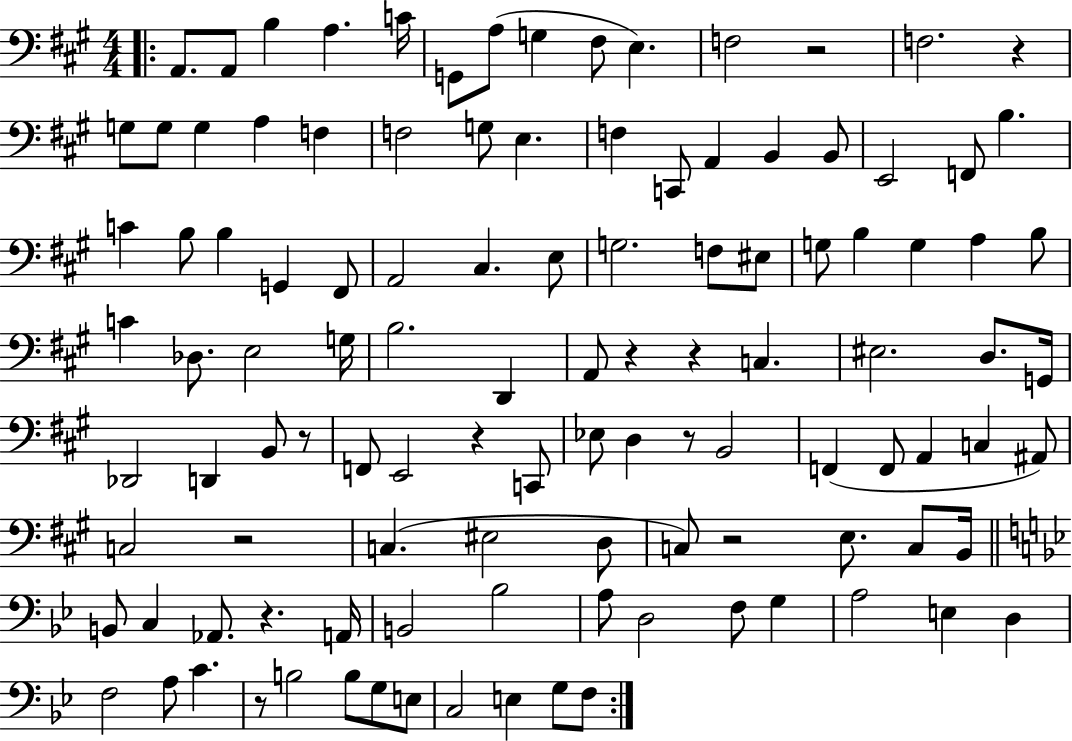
{
  \clef bass
  \numericTimeSignature
  \time 4/4
  \key a \major
  \repeat volta 2 { \bar ".|:" a,8. a,8 b4 a4. c'16 | g,8 a8( g4 fis8 e4.) | f2 r2 | f2. r4 | \break g8 g8 g4 a4 f4 | f2 g8 e4. | f4 c,8 a,4 b,4 b,8 | e,2 f,8 b4. | \break c'4 b8 b4 g,4 fis,8 | a,2 cis4. e8 | g2. f8 eis8 | g8 b4 g4 a4 b8 | \break c'4 des8. e2 g16 | b2. d,4 | a,8 r4 r4 c4. | eis2. d8. g,16 | \break des,2 d,4 b,8 r8 | f,8 e,2 r4 c,8 | ees8 d4 r8 b,2 | f,4( f,8 a,4 c4 ais,8) | \break c2 r2 | c4.( eis2 d8 | c8) r2 e8. c8 b,16 | \bar "||" \break \key bes \major b,8 c4 aes,8. r4. a,16 | b,2 bes2 | a8 d2 f8 g4 | a2 e4 d4 | \break f2 a8 c'4. | r8 b2 b8 g8 e8 | c2 e4 g8 f8 | }
}